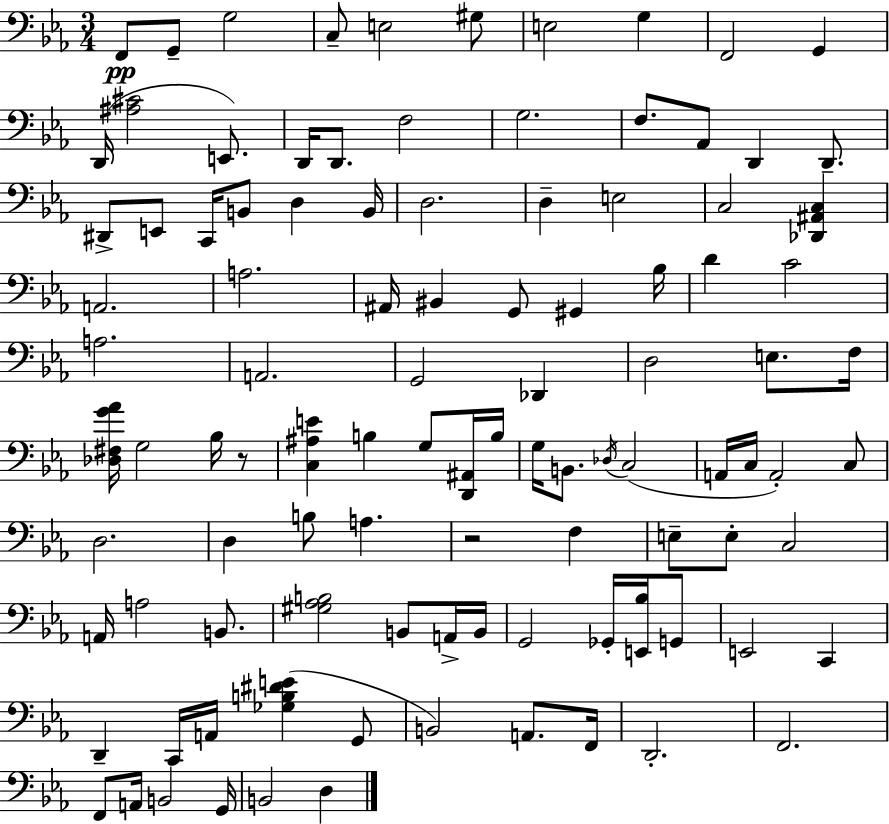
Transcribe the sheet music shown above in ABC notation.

X:1
T:
M:3/4
L:1/8
K:Eb clef=bass
!pp!F,, !tenuto!G,, G,4 | !tenuto!C, =E,4 ^G, | =E,4 G,2 | F,,4 G,,2 |
(D,,/2 [^A,^C]4 =E,,3/2) | D,,/2 D,,3/2 F,4 | G,6 | F,3/2 A,, D,,2 !tenuto!D,,3/2 |
!accent!^D,, =E,, C,,/2 =B,, =D,2 =B,,/2 | D,6 | !tenuto!D,2 =E,4 | C,4 [_D,,^A,,C,]2 |
=A,,6 | =A,6 | ^A,,/2 ^B,,2 G,, ^G,,2 _B,/2 | D2 C4 |
=A,6 | =A,,6 | G,,4 _D,,2 | D,4 =E,3/2 F,/2 |
[_D,^F,GA]/2 G,4 B,/2 z | [C,^A,=E]2 =B,2 G, [D,,^A,,]/2 =B,/2 | G,/2 =B,,3/2 {/_D,/2} (C,4 | =A,,/2 C,/2 .=A,,4) C, |
D,6 | D,2 =B, =A,3 | z4 F,2 | !tenuto!=E, .=E, C,4 |
=A,,/2 =A,4 =B,,3/2 | [^G,A,=B,]4 =B,, !accent!=A,,/2 =B,,/2 | G,,4 ._G,,/2 [=E,,B,]/2 =G,, | =E,,4 C,,2 |
!tenuto!D,,2 C,,/2 =A,,/2 ([_G,=B,^D=E]2 =G,, | =B,,4) =A,,3/2 F,,/2 | .D,,6 | F,,6 |
F,, =A,,/2 =B,,4 G,,/2 | =B,,4 D,2 |]